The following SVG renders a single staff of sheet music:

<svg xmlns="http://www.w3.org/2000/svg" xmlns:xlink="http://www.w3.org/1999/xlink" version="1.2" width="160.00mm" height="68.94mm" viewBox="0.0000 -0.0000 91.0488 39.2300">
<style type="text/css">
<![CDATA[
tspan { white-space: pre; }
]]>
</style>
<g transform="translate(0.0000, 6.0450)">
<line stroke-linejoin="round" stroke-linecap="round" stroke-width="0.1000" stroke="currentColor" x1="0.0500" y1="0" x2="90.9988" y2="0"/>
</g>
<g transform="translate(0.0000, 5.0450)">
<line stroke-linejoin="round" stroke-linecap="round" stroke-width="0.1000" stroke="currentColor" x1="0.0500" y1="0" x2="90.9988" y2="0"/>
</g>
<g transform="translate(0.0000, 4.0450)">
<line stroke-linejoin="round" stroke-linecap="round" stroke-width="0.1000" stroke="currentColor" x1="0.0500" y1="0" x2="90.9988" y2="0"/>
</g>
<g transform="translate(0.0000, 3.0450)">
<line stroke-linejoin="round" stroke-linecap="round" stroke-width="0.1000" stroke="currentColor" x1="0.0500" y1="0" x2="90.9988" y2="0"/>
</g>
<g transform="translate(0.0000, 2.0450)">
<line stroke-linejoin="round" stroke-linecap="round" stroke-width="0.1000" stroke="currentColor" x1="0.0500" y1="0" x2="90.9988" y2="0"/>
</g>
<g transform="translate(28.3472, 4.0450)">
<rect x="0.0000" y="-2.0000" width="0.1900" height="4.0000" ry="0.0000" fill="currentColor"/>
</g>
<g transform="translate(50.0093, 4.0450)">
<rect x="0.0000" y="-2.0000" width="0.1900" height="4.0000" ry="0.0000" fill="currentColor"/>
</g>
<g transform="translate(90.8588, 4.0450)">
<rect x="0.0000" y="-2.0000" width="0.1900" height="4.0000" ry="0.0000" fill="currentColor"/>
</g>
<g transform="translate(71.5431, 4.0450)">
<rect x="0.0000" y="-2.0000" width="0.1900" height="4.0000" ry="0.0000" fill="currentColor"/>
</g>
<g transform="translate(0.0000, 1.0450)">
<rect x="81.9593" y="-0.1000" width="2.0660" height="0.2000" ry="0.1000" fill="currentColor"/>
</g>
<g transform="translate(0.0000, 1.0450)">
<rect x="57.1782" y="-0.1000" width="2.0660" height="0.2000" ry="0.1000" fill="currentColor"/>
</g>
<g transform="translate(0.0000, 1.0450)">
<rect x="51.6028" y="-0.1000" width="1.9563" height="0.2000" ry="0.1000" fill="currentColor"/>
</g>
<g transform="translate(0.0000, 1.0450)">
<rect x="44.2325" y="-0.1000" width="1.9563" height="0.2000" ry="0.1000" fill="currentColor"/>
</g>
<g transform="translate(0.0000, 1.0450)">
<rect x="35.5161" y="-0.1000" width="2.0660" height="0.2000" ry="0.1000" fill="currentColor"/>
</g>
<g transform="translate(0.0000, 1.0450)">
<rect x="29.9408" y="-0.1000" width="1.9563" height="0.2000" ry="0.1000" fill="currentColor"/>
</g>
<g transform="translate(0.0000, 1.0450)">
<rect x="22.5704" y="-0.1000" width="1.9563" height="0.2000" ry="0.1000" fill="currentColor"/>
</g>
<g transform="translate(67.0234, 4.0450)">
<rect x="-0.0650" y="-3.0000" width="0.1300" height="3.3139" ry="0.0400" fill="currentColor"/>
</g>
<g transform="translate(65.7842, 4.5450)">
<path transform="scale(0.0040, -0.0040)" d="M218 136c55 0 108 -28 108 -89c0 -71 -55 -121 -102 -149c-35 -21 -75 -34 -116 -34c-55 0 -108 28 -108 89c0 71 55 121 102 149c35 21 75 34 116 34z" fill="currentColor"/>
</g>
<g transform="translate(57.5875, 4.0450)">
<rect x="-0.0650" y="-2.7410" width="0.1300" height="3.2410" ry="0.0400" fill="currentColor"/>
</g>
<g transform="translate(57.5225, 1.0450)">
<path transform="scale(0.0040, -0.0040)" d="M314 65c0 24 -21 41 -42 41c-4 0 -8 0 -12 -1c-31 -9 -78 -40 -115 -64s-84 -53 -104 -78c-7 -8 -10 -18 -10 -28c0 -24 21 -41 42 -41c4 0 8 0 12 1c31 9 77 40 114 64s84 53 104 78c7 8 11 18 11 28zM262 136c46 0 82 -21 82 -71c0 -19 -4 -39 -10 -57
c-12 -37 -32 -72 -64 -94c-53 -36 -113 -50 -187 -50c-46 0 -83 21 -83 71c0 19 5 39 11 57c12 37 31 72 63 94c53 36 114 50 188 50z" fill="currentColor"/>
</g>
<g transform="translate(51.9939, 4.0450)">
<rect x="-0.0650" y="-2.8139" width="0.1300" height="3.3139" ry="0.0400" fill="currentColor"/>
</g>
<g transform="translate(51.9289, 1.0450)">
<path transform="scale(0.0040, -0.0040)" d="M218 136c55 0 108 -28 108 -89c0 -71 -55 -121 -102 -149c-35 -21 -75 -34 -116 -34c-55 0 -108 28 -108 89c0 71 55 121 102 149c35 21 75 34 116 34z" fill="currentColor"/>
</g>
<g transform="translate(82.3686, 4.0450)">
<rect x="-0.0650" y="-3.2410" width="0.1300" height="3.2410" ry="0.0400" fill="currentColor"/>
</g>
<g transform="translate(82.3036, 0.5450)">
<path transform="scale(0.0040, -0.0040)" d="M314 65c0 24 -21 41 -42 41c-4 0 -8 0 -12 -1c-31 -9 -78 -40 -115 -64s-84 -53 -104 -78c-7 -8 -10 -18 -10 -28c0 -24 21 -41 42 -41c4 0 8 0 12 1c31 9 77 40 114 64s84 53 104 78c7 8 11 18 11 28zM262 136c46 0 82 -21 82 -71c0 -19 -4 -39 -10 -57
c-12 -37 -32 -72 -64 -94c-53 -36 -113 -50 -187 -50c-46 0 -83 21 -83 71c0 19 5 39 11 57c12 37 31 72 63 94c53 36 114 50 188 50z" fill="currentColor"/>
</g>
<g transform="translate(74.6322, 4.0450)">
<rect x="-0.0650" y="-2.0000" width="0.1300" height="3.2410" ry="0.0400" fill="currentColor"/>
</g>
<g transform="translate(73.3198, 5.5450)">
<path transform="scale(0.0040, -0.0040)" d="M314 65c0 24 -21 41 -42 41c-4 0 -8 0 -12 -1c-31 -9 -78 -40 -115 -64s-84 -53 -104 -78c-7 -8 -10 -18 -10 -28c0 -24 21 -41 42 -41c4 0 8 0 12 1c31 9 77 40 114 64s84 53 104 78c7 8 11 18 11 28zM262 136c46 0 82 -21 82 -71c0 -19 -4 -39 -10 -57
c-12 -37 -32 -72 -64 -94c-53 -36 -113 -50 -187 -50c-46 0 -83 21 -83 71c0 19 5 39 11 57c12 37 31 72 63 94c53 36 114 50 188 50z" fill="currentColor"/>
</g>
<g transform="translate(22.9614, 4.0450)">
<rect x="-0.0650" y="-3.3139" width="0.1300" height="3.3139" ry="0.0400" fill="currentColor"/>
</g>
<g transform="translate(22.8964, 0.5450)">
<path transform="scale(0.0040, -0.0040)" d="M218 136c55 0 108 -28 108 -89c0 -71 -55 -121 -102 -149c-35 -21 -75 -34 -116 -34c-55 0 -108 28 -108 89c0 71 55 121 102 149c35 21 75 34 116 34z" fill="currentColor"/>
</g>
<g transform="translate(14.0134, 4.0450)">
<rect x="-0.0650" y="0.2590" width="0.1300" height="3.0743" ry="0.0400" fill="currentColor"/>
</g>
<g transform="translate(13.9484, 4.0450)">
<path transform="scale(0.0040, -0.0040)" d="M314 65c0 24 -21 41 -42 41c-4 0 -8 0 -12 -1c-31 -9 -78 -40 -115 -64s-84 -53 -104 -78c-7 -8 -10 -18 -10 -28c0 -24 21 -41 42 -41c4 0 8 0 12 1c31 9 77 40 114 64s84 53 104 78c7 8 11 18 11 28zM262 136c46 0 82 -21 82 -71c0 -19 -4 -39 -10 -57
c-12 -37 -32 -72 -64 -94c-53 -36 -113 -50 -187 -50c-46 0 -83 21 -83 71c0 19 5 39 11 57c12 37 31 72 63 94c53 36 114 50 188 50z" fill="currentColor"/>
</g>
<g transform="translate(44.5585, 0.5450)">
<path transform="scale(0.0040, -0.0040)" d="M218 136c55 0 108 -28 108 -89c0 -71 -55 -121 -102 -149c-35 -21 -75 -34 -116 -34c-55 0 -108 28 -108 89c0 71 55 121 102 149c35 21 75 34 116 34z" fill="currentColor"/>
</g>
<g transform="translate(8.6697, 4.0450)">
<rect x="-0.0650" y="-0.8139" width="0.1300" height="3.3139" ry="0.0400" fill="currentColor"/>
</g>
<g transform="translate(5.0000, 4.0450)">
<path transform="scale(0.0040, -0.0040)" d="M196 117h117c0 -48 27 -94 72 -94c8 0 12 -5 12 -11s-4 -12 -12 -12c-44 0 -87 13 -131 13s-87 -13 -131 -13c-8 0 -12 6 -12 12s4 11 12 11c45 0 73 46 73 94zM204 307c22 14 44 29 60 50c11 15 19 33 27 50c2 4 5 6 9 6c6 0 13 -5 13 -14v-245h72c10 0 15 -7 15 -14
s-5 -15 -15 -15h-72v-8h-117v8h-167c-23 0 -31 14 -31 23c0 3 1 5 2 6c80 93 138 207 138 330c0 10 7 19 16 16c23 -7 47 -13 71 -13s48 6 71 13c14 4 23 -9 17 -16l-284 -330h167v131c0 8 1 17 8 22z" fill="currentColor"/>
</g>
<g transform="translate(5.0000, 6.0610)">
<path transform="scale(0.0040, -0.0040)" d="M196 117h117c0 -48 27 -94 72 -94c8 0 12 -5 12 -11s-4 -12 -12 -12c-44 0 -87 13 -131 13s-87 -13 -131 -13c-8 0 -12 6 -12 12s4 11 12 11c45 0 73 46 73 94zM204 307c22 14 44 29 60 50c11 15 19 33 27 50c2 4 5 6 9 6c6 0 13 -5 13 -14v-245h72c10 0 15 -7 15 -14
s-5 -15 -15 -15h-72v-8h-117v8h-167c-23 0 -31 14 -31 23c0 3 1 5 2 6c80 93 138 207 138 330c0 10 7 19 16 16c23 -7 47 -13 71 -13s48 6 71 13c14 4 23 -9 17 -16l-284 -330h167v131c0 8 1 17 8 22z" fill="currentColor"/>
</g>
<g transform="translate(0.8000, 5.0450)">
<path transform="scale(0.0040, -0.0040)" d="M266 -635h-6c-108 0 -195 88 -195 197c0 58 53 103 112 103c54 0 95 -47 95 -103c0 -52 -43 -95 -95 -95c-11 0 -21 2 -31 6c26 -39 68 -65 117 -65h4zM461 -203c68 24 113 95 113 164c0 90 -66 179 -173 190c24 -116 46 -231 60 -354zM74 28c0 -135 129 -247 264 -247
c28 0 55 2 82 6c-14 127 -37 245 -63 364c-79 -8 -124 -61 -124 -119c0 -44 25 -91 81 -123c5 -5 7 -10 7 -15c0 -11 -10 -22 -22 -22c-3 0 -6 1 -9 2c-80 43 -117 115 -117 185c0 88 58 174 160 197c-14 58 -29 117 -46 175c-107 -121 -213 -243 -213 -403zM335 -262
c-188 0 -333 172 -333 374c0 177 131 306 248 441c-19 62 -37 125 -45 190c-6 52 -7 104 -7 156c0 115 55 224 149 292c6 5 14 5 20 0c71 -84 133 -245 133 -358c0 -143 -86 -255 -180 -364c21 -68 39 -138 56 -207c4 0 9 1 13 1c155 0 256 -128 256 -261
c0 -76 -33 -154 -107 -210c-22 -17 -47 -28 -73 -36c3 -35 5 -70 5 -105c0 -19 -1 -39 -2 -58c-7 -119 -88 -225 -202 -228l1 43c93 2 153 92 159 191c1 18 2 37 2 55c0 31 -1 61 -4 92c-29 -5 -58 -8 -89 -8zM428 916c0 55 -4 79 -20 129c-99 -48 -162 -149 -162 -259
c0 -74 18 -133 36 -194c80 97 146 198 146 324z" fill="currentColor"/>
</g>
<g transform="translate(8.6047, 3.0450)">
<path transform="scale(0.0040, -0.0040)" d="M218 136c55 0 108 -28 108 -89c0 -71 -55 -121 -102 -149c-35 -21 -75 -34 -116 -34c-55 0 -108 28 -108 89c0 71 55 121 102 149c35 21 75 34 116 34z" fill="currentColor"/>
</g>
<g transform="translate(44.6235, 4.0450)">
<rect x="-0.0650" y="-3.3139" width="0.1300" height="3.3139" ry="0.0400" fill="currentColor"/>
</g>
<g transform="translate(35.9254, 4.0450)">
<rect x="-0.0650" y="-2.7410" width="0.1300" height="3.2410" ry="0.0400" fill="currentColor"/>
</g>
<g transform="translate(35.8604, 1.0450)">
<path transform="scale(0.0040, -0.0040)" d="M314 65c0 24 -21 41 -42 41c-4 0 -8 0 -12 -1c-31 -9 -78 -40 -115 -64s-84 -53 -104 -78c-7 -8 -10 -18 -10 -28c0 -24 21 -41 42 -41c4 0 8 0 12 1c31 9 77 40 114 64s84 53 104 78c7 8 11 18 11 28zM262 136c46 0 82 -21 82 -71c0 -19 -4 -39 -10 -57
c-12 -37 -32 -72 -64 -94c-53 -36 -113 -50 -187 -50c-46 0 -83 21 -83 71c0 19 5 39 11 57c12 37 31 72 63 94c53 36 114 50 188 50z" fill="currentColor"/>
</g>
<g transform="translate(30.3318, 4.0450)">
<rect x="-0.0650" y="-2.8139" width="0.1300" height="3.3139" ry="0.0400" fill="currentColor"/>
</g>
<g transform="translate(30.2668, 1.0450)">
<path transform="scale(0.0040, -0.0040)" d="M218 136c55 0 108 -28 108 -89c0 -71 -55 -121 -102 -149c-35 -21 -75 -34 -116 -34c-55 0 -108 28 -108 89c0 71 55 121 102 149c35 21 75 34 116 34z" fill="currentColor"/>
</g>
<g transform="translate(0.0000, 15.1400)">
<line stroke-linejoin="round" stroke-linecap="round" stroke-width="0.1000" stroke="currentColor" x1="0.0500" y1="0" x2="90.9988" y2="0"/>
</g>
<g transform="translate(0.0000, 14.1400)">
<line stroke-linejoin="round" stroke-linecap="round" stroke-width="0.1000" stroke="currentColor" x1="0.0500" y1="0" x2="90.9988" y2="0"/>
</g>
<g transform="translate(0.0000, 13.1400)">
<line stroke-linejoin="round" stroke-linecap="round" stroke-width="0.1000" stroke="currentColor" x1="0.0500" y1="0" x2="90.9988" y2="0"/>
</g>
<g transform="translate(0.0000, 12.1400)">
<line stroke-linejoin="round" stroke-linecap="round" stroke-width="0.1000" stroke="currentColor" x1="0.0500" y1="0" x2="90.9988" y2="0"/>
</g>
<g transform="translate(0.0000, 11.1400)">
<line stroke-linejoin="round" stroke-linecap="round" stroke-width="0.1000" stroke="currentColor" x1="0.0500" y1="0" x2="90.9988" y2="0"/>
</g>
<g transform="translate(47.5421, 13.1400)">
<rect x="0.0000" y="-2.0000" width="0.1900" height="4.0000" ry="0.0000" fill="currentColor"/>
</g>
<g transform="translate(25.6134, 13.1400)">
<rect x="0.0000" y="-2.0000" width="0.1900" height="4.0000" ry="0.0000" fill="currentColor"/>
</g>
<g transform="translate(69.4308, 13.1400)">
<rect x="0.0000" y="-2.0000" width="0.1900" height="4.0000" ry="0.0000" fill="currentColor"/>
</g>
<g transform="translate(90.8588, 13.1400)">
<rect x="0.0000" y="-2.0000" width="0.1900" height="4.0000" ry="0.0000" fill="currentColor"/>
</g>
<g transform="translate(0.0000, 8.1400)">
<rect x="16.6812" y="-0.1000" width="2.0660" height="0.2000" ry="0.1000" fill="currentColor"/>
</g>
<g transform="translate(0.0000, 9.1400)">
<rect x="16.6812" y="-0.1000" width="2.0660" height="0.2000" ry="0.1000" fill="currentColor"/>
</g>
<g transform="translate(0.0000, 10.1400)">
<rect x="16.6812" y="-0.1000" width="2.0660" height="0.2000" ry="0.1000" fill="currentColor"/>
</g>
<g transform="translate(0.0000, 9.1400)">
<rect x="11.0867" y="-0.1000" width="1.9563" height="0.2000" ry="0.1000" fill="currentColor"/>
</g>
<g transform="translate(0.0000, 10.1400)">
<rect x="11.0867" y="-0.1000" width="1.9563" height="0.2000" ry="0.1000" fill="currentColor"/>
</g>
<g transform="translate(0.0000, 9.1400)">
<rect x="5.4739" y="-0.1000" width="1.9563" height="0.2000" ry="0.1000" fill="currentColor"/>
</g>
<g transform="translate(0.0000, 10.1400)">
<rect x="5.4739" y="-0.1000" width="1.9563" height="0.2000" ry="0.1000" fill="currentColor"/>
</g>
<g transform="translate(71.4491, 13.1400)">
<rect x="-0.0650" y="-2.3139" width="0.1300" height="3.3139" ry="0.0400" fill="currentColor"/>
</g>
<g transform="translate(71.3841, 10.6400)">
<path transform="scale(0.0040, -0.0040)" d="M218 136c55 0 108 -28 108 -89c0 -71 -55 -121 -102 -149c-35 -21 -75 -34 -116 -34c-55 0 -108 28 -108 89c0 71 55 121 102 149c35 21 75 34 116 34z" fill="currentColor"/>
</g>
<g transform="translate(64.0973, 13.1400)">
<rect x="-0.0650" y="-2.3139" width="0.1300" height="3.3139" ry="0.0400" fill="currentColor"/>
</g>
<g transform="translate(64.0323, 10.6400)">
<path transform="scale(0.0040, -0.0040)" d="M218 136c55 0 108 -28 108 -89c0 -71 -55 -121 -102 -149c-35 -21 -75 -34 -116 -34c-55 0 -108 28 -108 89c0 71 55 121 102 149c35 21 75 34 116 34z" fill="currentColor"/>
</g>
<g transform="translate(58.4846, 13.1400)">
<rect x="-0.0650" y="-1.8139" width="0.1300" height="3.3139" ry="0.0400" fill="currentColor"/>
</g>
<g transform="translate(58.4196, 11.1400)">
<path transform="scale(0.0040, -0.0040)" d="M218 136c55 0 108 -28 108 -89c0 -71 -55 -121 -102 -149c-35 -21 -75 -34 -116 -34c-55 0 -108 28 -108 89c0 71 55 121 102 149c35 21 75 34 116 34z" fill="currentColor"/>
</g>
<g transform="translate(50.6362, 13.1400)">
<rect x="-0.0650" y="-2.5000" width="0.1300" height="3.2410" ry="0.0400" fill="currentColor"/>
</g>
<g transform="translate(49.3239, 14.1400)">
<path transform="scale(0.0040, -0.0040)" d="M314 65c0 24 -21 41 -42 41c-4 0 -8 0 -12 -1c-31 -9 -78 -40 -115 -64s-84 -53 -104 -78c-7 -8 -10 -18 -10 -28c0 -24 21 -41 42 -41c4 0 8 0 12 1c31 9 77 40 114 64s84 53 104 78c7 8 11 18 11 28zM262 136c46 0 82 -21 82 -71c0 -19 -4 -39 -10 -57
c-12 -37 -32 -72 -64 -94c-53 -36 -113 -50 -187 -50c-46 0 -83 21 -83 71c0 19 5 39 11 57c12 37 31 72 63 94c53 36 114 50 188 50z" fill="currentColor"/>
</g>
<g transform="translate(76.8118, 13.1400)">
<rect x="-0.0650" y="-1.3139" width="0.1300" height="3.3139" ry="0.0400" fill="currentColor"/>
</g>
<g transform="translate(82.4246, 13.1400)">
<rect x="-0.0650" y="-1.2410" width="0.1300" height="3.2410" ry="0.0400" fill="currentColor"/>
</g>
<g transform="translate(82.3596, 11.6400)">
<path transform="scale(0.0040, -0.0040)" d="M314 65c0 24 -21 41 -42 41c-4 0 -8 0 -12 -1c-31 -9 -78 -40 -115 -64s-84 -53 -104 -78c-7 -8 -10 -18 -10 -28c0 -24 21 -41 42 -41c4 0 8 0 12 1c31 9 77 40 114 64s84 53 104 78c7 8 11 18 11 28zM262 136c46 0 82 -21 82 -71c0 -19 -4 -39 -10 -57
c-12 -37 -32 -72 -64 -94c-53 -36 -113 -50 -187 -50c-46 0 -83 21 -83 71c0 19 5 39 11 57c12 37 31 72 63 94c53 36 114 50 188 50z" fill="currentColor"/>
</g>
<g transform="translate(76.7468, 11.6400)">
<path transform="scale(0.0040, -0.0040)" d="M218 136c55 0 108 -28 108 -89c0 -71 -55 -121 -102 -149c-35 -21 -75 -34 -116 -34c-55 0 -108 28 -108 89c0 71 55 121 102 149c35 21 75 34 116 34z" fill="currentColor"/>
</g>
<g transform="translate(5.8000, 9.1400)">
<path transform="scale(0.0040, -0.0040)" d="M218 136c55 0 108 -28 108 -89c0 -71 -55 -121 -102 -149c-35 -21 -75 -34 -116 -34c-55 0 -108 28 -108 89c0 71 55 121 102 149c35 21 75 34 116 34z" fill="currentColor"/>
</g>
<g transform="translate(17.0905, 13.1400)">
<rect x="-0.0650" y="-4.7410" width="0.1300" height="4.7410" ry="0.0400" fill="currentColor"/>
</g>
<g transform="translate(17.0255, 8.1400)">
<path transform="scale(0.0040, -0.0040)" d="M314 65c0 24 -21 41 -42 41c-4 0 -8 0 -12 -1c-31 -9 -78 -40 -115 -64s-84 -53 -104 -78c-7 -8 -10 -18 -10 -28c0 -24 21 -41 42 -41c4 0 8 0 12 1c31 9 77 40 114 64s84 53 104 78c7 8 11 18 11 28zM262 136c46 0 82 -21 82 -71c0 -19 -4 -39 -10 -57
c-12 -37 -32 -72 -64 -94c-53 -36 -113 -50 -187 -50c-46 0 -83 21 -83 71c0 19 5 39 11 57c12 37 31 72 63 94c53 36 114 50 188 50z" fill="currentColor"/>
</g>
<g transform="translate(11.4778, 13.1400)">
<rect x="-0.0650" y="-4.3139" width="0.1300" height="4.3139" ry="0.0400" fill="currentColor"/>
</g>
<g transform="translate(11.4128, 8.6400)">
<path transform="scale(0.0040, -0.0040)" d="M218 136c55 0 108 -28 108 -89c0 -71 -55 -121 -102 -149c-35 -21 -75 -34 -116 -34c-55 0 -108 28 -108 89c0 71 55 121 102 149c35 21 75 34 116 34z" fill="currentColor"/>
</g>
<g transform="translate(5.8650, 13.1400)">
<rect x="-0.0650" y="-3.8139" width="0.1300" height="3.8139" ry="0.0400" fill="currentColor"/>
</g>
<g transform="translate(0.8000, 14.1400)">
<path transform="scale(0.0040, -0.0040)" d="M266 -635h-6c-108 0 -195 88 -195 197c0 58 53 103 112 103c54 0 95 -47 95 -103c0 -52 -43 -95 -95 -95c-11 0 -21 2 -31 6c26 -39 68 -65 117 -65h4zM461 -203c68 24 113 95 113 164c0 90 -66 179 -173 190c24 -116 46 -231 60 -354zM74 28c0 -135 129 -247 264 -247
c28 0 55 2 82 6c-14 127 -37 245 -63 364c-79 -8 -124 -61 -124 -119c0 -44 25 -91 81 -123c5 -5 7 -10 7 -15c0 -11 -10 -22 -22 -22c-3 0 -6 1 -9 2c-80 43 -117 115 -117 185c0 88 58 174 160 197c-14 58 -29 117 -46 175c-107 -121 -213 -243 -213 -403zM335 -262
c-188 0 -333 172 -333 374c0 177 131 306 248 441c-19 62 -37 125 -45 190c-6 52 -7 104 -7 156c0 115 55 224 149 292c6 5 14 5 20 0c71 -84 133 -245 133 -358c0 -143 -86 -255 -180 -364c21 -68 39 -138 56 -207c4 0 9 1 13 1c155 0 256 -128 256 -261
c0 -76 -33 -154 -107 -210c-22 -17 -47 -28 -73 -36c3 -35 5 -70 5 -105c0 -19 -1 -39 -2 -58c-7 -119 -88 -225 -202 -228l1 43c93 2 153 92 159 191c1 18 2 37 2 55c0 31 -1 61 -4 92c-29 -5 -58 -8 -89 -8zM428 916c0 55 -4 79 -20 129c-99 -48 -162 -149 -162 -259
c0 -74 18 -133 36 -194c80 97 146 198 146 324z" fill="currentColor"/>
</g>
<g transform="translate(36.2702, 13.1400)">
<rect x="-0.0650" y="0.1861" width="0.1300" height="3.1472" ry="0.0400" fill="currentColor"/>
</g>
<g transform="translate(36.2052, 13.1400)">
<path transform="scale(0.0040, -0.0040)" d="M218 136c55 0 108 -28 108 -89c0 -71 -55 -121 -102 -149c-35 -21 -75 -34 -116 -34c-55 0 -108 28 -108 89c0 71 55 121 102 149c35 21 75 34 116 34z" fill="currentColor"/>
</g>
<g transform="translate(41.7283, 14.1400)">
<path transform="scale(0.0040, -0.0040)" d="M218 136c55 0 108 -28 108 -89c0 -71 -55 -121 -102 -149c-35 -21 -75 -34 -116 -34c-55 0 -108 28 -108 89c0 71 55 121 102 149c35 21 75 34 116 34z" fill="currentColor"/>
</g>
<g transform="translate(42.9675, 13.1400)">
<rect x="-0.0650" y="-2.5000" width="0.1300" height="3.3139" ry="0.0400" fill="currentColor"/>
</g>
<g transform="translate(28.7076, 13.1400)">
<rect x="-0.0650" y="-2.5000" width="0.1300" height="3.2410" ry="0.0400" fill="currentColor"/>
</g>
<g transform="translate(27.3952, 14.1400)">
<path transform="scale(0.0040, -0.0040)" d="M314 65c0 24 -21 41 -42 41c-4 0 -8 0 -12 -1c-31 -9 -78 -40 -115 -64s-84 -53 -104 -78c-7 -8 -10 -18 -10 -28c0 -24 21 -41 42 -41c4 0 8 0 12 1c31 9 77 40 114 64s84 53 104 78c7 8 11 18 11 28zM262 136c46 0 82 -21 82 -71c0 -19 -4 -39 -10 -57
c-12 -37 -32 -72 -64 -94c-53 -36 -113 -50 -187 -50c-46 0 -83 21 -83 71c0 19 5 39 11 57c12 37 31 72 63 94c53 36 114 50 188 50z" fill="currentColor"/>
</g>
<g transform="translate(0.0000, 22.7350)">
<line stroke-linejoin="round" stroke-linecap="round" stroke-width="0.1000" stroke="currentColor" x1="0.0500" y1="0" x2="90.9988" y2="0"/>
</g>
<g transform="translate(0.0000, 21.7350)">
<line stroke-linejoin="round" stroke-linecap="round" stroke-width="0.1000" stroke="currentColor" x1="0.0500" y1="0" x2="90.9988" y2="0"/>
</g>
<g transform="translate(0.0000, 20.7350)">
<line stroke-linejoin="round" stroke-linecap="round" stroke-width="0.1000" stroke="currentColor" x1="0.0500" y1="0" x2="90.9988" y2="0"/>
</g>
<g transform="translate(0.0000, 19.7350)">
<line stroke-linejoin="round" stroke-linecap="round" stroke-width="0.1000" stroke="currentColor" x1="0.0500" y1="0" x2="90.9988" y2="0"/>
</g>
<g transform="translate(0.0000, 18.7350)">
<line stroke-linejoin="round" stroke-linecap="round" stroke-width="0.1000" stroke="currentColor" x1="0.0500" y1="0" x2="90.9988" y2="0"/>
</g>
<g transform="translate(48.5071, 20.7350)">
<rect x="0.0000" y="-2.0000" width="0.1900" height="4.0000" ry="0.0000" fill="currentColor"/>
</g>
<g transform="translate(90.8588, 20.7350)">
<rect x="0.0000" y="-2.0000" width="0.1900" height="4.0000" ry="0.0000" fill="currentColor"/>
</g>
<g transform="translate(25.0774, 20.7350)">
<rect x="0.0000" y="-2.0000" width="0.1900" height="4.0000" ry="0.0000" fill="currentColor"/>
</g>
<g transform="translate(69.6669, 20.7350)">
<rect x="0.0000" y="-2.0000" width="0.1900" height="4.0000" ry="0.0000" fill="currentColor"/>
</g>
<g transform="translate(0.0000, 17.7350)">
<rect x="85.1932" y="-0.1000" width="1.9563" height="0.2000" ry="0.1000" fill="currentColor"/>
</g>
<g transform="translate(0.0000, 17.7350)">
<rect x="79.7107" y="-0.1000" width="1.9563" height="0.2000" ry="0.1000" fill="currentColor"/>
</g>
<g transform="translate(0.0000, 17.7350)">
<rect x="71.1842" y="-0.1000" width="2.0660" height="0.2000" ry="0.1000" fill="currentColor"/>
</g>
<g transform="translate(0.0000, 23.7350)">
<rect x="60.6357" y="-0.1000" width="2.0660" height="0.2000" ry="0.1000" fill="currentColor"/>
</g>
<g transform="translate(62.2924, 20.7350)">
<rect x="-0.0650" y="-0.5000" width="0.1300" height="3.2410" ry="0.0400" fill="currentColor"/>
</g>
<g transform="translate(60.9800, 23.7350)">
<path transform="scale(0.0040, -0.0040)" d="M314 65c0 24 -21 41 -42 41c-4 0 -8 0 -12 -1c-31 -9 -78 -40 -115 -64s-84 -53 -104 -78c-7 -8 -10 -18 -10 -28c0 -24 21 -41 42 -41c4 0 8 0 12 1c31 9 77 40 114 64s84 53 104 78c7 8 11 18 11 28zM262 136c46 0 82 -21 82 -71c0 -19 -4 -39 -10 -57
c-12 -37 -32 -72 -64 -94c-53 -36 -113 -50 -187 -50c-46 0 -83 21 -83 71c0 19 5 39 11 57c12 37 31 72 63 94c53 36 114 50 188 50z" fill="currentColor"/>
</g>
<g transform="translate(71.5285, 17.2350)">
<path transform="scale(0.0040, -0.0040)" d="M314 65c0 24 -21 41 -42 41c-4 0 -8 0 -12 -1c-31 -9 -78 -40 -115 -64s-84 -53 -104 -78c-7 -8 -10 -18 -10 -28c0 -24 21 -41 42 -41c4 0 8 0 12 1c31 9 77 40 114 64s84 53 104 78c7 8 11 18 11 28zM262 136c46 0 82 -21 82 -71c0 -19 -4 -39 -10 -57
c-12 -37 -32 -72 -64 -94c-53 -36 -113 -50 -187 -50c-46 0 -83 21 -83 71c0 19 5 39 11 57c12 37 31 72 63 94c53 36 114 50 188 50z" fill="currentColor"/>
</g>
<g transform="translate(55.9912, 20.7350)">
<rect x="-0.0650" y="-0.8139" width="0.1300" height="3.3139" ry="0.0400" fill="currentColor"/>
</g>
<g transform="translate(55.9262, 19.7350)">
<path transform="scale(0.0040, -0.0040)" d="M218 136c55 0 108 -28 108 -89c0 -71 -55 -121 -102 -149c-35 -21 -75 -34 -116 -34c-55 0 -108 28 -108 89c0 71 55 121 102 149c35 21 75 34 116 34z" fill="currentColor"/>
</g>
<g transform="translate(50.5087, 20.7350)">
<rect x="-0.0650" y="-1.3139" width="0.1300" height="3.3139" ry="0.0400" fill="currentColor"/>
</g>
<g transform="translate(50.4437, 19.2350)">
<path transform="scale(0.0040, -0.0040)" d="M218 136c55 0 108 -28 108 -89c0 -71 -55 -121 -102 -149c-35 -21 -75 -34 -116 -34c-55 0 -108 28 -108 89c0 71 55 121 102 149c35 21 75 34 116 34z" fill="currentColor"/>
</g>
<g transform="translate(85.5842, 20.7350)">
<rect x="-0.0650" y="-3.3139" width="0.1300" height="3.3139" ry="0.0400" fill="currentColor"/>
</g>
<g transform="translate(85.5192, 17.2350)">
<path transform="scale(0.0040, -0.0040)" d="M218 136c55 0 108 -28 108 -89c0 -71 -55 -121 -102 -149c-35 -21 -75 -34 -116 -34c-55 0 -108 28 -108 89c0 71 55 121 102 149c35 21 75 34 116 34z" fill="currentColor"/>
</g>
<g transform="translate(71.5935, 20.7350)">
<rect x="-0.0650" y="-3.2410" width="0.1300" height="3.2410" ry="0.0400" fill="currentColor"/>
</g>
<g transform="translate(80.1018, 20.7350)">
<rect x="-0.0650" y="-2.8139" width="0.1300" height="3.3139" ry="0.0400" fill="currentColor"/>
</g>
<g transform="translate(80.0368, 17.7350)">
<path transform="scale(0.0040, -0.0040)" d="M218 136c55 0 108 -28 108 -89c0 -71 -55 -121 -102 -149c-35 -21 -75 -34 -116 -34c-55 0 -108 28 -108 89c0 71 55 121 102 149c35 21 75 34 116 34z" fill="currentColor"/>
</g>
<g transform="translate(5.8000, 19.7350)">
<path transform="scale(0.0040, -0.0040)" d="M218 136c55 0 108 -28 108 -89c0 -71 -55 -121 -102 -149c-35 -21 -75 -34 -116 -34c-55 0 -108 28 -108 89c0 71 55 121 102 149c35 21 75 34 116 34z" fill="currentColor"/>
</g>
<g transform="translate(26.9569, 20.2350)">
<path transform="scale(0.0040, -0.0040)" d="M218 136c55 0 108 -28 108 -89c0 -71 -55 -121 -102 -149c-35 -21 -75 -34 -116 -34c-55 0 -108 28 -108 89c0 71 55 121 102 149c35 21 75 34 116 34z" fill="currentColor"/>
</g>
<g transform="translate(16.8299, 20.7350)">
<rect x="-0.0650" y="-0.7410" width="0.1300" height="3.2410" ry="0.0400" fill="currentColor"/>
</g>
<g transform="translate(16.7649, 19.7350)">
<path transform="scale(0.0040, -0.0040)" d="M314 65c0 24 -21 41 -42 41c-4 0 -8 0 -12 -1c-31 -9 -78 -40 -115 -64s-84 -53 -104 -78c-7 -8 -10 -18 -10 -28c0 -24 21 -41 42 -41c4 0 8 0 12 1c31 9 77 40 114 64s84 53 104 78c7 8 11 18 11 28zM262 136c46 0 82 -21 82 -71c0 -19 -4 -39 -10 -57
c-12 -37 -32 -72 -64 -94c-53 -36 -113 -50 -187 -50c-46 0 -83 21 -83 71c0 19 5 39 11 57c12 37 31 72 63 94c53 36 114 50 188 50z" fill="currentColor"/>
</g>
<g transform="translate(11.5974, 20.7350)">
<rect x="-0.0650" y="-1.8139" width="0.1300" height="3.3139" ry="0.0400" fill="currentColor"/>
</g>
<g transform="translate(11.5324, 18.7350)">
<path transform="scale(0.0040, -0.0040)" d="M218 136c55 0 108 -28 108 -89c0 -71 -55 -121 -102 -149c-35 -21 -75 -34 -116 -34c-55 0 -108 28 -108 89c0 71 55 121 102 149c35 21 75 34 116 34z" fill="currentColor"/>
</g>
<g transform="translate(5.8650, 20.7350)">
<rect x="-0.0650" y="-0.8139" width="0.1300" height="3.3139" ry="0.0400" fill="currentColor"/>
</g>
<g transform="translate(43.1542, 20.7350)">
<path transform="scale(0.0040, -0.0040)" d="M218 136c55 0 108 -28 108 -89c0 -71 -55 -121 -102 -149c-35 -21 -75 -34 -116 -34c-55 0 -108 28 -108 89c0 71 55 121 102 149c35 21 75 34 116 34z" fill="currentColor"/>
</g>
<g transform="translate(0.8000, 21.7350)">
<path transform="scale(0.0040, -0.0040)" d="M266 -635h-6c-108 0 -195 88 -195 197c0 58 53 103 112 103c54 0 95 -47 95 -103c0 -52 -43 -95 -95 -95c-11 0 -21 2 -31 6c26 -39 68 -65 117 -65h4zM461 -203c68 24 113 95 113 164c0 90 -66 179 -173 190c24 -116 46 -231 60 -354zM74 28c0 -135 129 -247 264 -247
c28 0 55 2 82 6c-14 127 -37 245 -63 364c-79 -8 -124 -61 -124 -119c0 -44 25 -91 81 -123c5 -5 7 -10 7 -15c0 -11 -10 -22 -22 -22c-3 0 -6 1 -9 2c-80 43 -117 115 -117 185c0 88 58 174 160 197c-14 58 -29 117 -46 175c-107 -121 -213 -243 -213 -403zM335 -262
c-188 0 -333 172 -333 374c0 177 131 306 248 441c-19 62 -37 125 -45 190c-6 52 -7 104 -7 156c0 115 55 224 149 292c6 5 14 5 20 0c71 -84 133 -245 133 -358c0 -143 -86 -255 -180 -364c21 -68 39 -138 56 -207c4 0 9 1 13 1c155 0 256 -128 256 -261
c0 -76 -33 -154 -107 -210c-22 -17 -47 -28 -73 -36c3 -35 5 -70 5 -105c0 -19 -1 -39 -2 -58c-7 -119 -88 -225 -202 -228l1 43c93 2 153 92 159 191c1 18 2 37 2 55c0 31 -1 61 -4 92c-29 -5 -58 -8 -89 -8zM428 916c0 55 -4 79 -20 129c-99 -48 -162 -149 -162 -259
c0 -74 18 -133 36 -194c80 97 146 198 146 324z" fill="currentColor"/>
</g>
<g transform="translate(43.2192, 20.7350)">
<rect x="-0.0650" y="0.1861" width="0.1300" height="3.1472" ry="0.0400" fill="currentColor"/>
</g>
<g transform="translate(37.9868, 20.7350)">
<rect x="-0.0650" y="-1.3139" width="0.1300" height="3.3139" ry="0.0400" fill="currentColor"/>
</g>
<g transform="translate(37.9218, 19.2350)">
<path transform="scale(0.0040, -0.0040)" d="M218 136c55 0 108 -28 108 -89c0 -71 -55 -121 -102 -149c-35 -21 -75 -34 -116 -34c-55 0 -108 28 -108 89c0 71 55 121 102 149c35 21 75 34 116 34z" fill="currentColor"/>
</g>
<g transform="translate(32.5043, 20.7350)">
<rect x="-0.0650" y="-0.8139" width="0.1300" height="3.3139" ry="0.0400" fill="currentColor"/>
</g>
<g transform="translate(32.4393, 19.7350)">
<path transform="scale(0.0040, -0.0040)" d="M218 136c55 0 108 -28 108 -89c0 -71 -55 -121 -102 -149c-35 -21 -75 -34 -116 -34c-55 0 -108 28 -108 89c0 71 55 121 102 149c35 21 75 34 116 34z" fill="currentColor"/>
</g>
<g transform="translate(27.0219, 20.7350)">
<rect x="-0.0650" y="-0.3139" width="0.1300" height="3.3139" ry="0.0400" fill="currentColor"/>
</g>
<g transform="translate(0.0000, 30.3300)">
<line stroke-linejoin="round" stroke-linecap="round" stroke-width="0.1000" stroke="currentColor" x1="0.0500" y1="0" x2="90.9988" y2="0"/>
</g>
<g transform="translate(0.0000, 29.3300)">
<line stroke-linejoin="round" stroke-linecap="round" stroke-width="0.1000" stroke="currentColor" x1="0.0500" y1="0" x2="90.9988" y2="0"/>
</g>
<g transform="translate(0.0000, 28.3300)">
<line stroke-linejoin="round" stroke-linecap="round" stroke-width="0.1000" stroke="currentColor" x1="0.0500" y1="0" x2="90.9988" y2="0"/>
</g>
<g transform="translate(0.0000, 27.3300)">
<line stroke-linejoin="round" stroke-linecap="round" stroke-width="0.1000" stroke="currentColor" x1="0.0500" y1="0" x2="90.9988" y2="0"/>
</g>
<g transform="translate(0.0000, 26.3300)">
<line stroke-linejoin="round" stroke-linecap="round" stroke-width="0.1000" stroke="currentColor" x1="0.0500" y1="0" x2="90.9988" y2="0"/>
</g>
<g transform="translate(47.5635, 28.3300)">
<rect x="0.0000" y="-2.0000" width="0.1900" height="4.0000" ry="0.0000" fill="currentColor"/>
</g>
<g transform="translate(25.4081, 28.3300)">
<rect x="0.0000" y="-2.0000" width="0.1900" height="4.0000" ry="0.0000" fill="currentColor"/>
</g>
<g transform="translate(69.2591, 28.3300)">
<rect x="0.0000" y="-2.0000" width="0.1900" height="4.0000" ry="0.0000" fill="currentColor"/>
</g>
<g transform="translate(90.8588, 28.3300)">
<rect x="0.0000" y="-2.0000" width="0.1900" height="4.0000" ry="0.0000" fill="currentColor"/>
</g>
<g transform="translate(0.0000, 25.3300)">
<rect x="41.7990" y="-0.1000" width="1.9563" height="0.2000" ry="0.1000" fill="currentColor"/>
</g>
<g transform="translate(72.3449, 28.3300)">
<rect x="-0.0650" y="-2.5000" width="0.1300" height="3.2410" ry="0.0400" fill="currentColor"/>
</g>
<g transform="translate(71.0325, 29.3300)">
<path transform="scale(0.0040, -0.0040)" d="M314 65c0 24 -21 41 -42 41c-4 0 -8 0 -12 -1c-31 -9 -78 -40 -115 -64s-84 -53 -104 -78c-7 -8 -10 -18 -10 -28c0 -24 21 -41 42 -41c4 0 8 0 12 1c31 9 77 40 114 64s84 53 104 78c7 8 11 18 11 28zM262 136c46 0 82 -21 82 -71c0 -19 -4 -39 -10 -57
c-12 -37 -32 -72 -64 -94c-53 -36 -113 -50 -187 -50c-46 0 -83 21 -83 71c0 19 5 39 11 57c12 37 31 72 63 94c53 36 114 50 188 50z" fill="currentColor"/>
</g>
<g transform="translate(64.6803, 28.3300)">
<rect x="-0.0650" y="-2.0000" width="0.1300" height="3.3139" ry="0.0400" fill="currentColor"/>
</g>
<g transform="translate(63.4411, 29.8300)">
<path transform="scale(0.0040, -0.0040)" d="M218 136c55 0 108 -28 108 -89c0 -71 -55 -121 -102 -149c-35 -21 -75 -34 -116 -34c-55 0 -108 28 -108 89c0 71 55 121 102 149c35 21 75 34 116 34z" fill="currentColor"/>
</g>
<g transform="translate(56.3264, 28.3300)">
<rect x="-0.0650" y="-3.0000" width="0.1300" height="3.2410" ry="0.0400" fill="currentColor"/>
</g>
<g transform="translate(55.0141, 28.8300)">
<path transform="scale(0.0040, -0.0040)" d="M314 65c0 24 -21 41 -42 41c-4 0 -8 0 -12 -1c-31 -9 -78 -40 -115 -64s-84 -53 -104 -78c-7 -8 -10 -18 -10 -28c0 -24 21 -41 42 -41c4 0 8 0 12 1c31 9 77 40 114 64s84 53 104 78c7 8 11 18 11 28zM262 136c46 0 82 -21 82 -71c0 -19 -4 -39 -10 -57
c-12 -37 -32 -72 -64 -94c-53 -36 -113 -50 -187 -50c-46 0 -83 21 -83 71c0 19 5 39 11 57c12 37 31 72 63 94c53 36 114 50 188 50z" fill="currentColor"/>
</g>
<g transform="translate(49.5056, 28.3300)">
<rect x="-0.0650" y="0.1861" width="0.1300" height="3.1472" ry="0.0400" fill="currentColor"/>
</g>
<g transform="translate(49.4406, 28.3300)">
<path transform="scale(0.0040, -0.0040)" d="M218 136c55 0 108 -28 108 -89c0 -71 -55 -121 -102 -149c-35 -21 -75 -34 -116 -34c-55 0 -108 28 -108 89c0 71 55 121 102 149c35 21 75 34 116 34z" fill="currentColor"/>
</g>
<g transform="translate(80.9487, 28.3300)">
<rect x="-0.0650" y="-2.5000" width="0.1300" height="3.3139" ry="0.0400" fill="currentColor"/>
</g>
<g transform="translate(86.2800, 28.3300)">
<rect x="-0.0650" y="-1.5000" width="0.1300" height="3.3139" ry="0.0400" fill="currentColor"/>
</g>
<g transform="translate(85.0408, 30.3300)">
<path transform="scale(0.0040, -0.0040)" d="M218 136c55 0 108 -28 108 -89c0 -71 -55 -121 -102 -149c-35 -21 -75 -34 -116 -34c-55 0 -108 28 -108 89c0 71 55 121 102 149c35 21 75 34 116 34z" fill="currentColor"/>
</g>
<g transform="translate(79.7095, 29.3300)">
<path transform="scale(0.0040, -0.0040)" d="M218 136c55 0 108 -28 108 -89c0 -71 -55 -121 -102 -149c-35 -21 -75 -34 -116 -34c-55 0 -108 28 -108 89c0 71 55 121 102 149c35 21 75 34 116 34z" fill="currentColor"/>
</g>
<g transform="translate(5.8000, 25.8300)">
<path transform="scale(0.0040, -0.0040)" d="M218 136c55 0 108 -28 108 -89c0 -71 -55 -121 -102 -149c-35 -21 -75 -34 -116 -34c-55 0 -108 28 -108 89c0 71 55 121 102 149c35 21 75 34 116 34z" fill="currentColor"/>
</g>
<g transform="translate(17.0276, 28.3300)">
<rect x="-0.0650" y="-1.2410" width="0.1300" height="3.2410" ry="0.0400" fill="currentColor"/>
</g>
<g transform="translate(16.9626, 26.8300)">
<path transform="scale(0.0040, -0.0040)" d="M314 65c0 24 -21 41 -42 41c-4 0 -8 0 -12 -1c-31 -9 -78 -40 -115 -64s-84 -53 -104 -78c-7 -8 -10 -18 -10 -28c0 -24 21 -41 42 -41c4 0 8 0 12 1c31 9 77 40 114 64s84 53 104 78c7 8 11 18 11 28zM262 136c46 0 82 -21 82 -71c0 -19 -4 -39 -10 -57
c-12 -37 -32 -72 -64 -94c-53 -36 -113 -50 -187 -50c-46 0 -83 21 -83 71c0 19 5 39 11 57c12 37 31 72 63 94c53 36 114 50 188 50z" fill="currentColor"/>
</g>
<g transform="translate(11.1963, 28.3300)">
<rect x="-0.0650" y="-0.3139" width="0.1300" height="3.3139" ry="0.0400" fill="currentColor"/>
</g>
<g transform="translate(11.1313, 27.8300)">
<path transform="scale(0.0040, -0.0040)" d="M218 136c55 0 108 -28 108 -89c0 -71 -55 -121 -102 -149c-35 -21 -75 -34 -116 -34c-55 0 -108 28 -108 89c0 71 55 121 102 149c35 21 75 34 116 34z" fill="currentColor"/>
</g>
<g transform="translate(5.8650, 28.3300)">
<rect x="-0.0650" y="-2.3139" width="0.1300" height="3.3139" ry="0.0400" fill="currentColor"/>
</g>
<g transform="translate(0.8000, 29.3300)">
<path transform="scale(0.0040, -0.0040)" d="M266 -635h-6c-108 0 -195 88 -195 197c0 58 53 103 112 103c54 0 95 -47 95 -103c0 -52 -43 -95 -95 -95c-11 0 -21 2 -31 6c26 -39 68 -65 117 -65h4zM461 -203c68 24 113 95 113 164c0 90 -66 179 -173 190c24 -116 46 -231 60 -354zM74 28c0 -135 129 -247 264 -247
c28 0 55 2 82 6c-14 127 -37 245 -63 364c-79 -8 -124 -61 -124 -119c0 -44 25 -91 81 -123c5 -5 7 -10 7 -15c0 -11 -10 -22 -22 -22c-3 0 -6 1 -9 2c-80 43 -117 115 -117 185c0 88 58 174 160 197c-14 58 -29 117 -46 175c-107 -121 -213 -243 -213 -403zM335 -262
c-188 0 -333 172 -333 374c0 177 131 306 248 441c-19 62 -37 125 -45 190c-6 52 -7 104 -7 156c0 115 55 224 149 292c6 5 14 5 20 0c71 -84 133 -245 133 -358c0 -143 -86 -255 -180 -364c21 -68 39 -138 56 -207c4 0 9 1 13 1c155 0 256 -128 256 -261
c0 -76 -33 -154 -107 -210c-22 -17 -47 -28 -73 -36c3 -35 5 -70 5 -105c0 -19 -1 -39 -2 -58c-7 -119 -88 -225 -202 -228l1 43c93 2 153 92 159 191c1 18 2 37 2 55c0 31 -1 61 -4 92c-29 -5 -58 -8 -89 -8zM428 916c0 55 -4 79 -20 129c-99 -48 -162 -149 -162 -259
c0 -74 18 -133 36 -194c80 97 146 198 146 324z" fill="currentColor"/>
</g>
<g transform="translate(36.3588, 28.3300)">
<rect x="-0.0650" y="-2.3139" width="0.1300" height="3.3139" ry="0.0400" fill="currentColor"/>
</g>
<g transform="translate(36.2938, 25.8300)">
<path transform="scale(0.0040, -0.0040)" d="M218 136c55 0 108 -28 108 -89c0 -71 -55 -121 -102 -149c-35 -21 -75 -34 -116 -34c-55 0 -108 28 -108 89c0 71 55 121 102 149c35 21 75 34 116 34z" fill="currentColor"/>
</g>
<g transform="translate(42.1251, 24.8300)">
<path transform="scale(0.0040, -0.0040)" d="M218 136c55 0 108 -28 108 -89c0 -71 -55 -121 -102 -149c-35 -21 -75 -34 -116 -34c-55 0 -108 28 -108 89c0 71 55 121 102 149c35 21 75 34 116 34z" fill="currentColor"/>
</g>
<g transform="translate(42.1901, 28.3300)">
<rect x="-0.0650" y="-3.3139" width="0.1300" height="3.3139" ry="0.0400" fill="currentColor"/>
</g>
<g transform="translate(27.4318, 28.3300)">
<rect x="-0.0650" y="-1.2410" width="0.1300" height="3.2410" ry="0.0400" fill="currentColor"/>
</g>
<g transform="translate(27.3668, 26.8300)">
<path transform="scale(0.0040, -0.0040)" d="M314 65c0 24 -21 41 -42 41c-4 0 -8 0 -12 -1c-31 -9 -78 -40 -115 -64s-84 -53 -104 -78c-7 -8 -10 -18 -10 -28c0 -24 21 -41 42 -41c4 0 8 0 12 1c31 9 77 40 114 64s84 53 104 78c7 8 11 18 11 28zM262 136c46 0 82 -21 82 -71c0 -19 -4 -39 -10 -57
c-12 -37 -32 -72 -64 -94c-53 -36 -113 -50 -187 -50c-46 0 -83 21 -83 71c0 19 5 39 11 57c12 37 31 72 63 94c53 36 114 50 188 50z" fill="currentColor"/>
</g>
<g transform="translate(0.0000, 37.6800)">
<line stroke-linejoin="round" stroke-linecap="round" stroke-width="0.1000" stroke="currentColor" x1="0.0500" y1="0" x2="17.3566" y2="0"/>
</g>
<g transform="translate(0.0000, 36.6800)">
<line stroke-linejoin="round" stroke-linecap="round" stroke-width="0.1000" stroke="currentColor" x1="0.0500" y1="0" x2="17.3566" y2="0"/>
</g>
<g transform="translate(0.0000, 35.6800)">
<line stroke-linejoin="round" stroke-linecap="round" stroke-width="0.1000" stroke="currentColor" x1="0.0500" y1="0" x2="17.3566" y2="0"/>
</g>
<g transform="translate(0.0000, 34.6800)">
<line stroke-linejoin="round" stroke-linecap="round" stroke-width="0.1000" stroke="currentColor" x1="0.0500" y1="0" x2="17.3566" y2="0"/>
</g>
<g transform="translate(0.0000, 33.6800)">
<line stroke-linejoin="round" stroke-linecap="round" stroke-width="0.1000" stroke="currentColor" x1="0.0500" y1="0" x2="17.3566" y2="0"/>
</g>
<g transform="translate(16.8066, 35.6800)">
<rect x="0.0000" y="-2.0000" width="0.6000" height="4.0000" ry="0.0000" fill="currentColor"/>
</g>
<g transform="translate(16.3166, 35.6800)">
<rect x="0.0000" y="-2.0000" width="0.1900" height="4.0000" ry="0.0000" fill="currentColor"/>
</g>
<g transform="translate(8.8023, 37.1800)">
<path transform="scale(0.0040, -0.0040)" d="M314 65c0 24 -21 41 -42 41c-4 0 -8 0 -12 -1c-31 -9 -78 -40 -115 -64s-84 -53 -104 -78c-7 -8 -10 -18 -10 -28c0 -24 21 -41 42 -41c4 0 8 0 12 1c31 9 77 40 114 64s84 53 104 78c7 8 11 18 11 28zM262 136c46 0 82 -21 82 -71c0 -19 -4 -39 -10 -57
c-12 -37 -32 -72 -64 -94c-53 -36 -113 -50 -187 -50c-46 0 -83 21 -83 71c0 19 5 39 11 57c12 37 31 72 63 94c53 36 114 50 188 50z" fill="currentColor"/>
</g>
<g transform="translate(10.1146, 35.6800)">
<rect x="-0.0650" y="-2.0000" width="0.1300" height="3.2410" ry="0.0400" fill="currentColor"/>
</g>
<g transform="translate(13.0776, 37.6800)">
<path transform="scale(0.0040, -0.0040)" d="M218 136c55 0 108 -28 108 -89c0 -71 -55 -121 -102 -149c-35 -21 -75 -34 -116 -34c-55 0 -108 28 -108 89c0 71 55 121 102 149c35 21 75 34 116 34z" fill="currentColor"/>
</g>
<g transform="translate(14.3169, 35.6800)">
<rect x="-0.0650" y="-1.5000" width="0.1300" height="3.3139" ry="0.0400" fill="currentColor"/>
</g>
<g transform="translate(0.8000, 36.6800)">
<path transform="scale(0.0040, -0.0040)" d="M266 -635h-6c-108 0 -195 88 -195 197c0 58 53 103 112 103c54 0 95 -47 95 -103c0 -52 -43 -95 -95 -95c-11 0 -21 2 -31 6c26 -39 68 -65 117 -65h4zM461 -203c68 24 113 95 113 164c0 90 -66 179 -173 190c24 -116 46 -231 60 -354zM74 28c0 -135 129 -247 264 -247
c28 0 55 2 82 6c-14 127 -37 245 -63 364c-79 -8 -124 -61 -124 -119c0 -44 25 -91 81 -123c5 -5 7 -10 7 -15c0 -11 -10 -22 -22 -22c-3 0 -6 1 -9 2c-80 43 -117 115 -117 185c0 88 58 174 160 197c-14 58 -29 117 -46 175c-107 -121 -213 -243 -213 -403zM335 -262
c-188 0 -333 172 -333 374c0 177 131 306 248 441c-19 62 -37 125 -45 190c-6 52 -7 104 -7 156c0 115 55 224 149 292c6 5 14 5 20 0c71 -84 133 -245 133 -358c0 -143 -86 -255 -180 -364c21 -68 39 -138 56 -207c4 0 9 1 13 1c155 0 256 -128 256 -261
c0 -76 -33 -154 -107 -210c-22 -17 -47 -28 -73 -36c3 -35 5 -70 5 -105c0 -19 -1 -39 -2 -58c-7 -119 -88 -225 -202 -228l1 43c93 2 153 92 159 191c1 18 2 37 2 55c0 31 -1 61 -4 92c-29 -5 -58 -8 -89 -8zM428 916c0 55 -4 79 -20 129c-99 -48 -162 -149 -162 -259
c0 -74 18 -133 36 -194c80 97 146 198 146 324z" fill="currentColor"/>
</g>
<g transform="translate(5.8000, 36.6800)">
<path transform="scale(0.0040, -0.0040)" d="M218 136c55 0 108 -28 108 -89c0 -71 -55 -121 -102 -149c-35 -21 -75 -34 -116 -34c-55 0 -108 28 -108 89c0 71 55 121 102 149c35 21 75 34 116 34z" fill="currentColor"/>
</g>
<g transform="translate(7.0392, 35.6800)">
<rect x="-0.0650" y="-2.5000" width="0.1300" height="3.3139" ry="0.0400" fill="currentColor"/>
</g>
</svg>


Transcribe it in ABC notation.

X:1
T:
M:4/4
L:1/8
K:C
d2 B4 b2 | a2 a4 b2 | a2 a4 A2 | F4 b4 |
c'2 d'2 e'4 | G4 B2 G2 | G4 f2 g2 | g2 e2 e4 |
d2 f2 d4 | c2 d2 e2 B2 | e2 d2 C4 | b4 a2 b2 |
g2 c2 e4 | e4 g2 b2 | B2 A4 F2 | G4 G2 E2 |
G2 F4 E2 |]